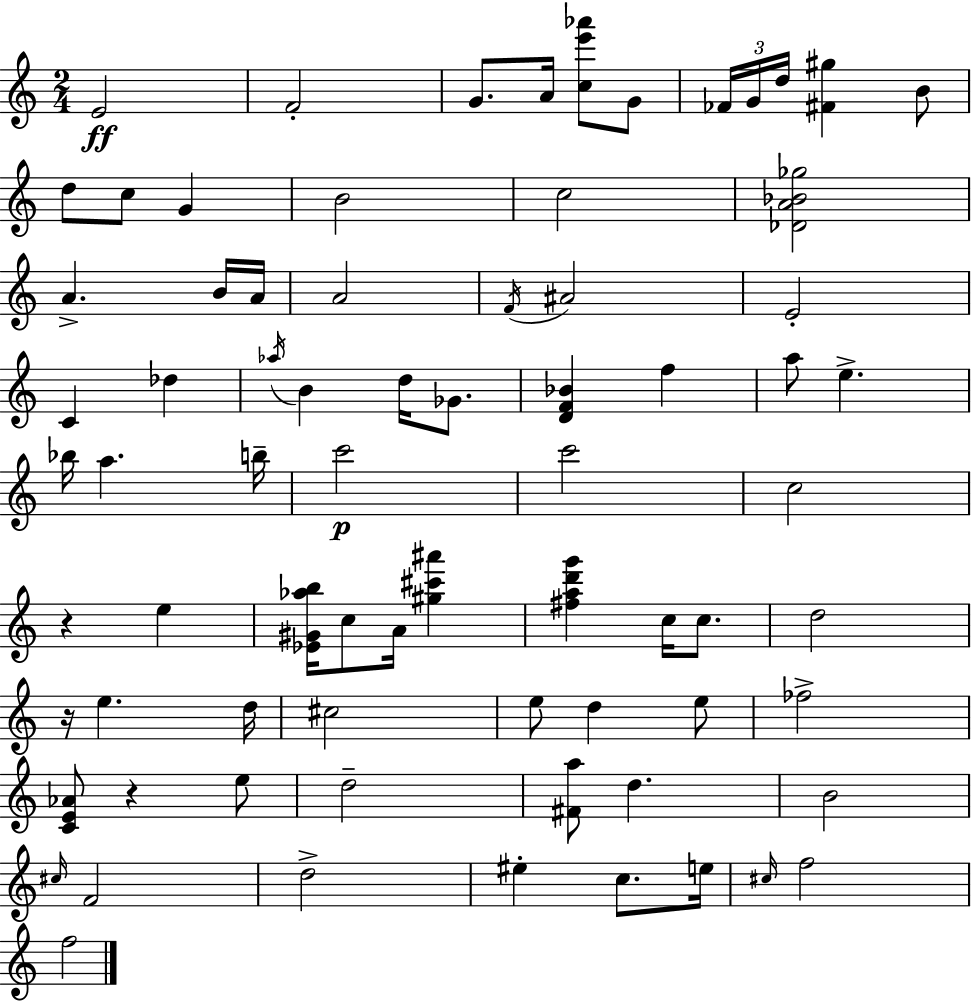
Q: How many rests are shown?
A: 3